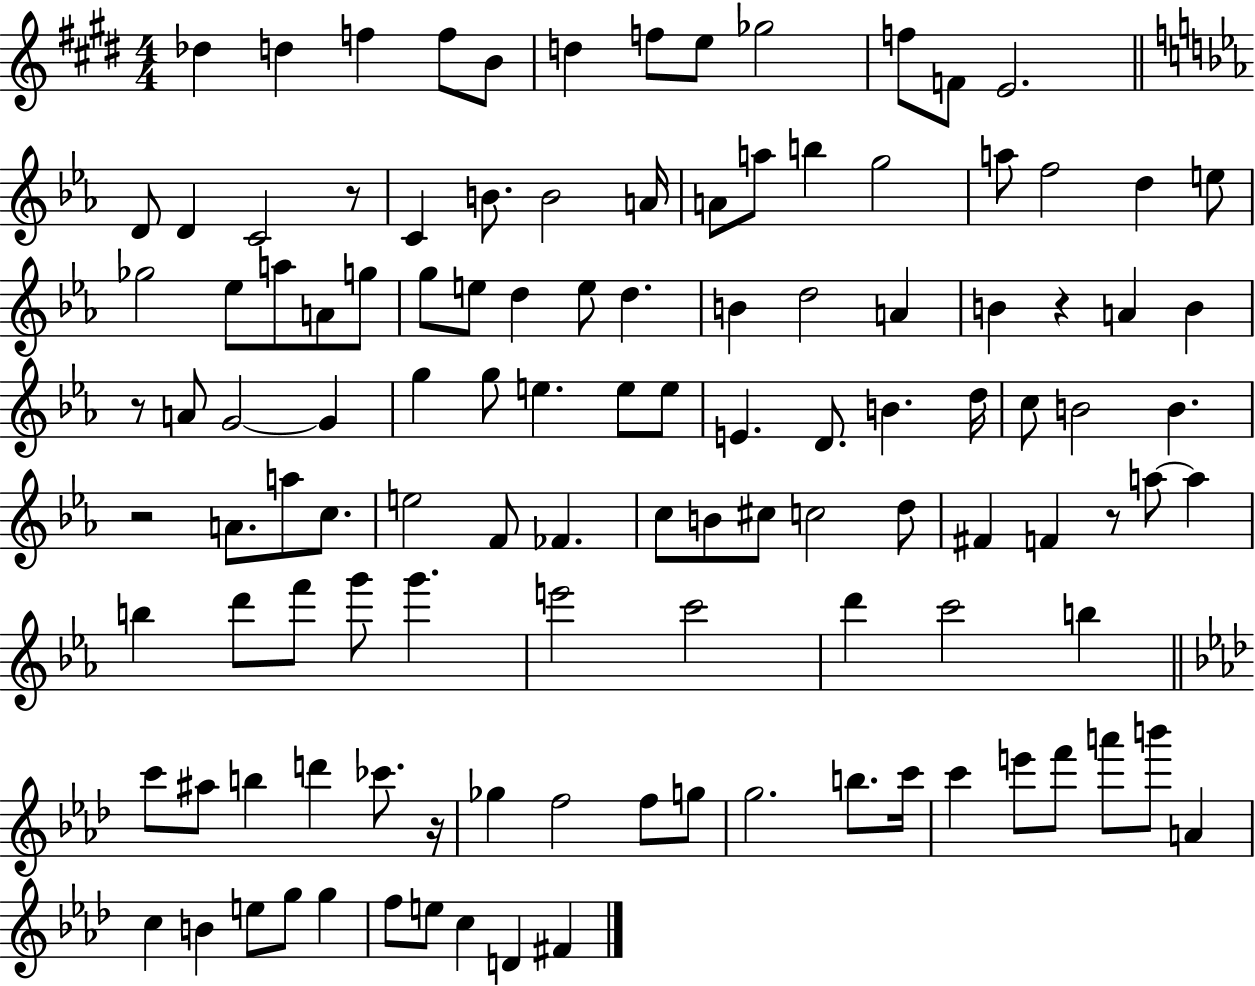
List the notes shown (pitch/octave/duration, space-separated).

Db5/q D5/q F5/q F5/e B4/e D5/q F5/e E5/e Gb5/h F5/e F4/e E4/h. D4/e D4/q C4/h R/e C4/q B4/e. B4/h A4/s A4/e A5/e B5/q G5/h A5/e F5/h D5/q E5/e Gb5/h Eb5/e A5/e A4/e G5/e G5/e E5/e D5/q E5/e D5/q. B4/q D5/h A4/q B4/q R/q A4/q B4/q R/e A4/e G4/h G4/q G5/q G5/e E5/q. E5/e E5/e E4/q. D4/e. B4/q. D5/s C5/e B4/h B4/q. R/h A4/e. A5/e C5/e. E5/h F4/e Fb4/q. C5/e B4/e C#5/e C5/h D5/e F#4/q F4/q R/e A5/e A5/q B5/q D6/e F6/e G6/e G6/q. E6/h C6/h D6/q C6/h B5/q C6/e A#5/e B5/q D6/q Cb6/e. R/s Gb5/q F5/h F5/e G5/e G5/h. B5/e. C6/s C6/q E6/e F6/e A6/e B6/e A4/q C5/q B4/q E5/e G5/e G5/q F5/e E5/e C5/q D4/q F#4/q